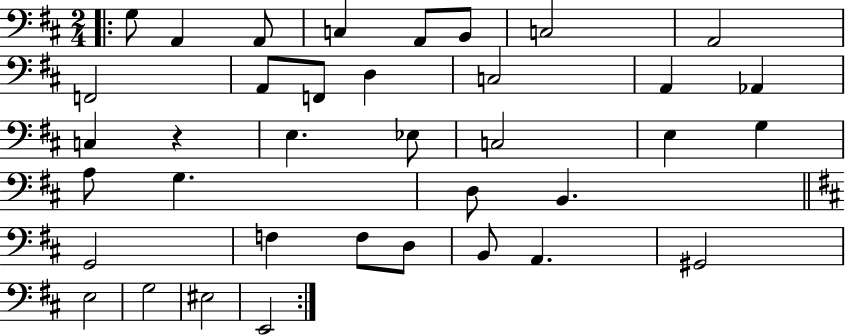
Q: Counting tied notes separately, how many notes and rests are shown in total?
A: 37